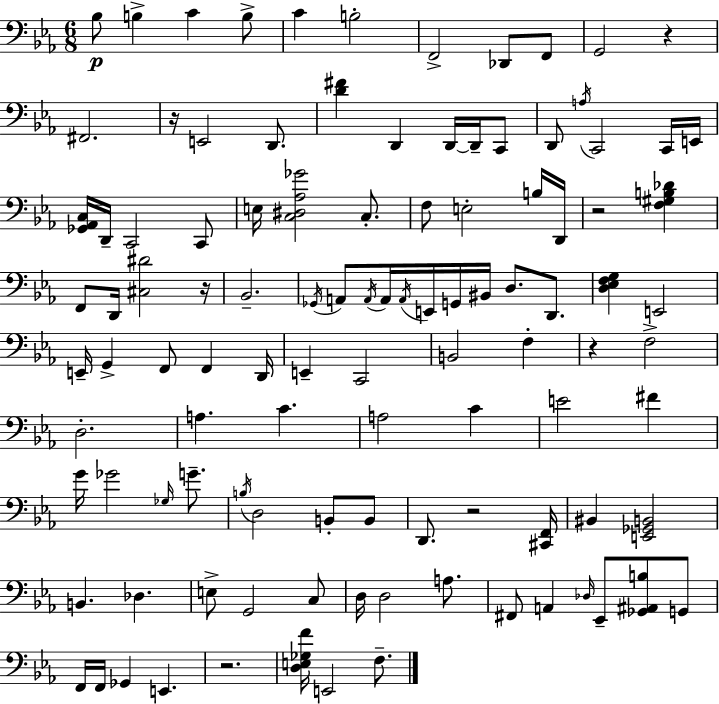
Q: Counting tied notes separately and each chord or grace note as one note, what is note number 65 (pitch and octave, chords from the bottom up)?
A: A3